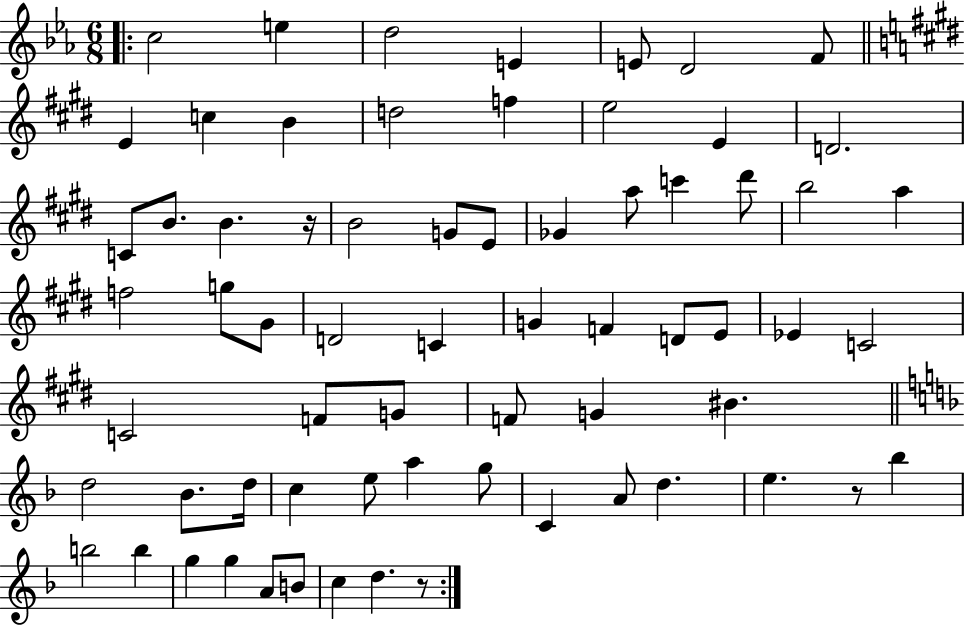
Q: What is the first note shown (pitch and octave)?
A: C5